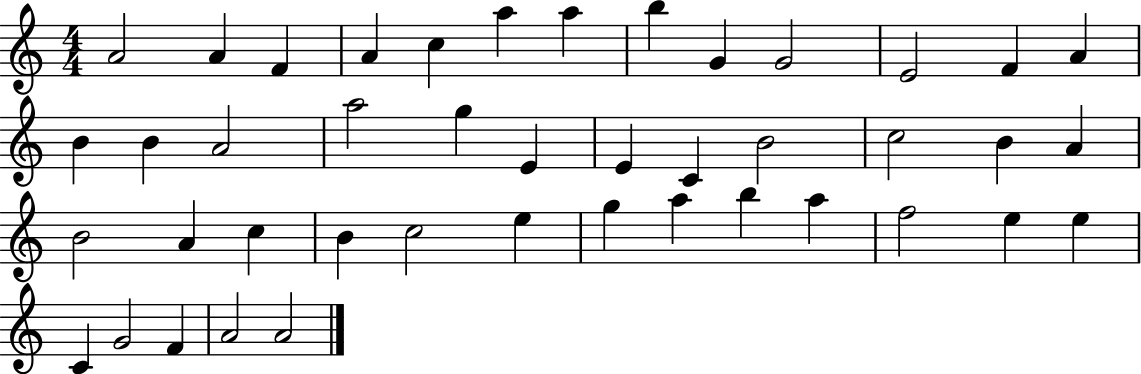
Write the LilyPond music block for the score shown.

{
  \clef treble
  \numericTimeSignature
  \time 4/4
  \key c \major
  a'2 a'4 f'4 | a'4 c''4 a''4 a''4 | b''4 g'4 g'2 | e'2 f'4 a'4 | \break b'4 b'4 a'2 | a''2 g''4 e'4 | e'4 c'4 b'2 | c''2 b'4 a'4 | \break b'2 a'4 c''4 | b'4 c''2 e''4 | g''4 a''4 b''4 a''4 | f''2 e''4 e''4 | \break c'4 g'2 f'4 | a'2 a'2 | \bar "|."
}